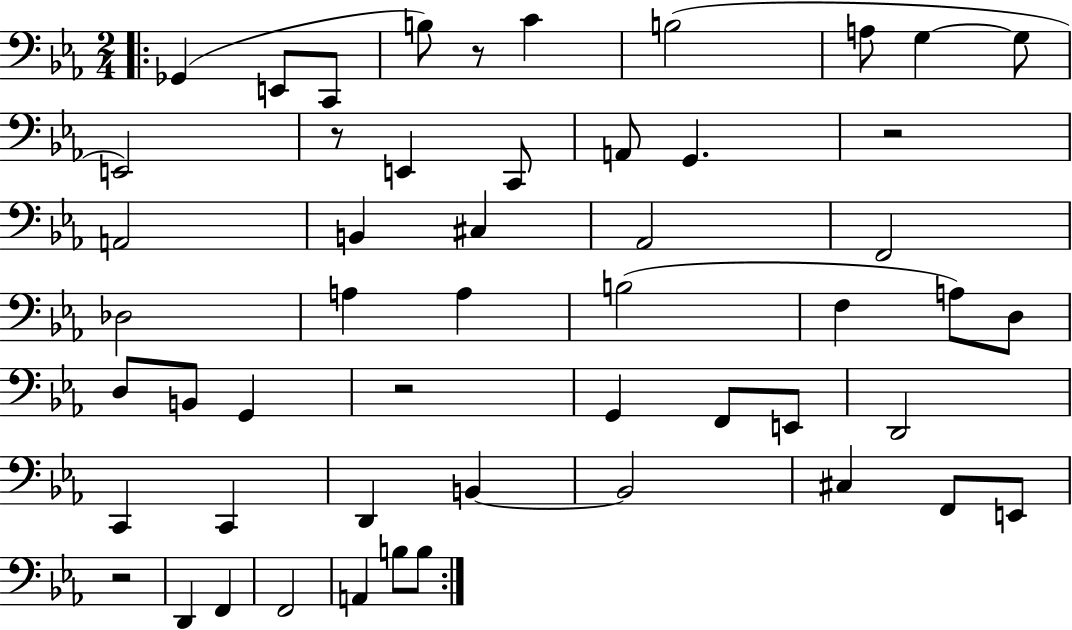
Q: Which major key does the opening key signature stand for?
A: Eb major